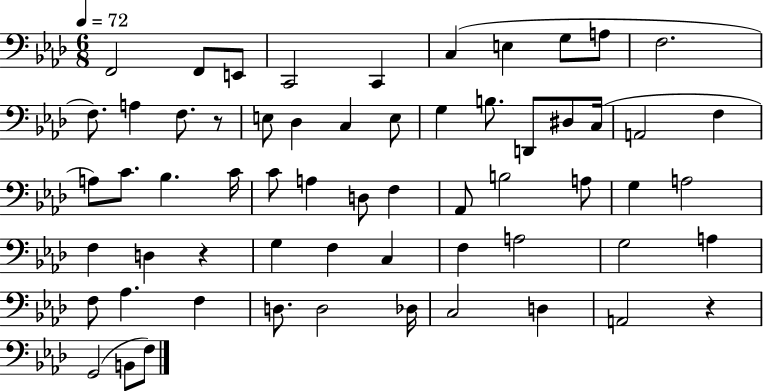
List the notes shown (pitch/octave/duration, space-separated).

F2/h F2/e E2/e C2/h C2/q C3/q E3/q G3/e A3/e F3/h. F3/e. A3/q F3/e. R/e E3/e Db3/q C3/q E3/e G3/q B3/e. D2/e D#3/e C3/s A2/h F3/q A3/e C4/e. Bb3/q. C4/s C4/e A3/q D3/e F3/q Ab2/e B3/h A3/e G3/q A3/h F3/q D3/q R/q G3/q F3/q C3/q F3/q A3/h G3/h A3/q F3/e Ab3/q. F3/q D3/e. D3/h Db3/s C3/h D3/q A2/h R/q G2/h B2/e F3/e